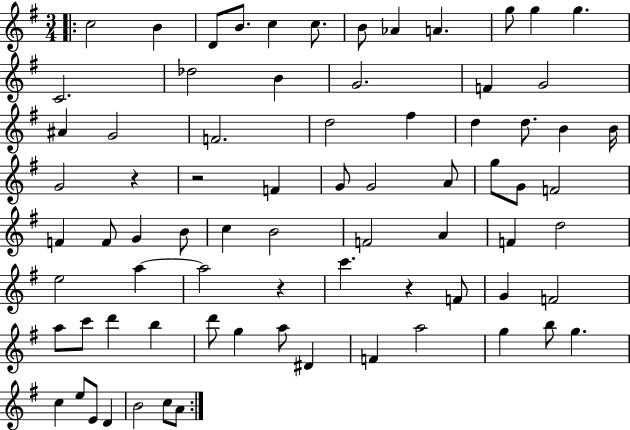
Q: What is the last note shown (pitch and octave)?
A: A4